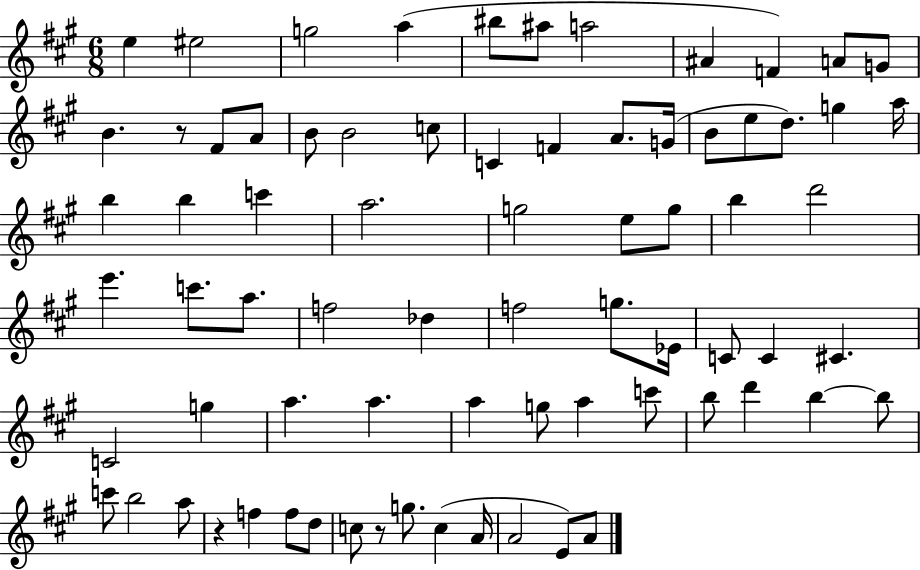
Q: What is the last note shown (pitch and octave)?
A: A4